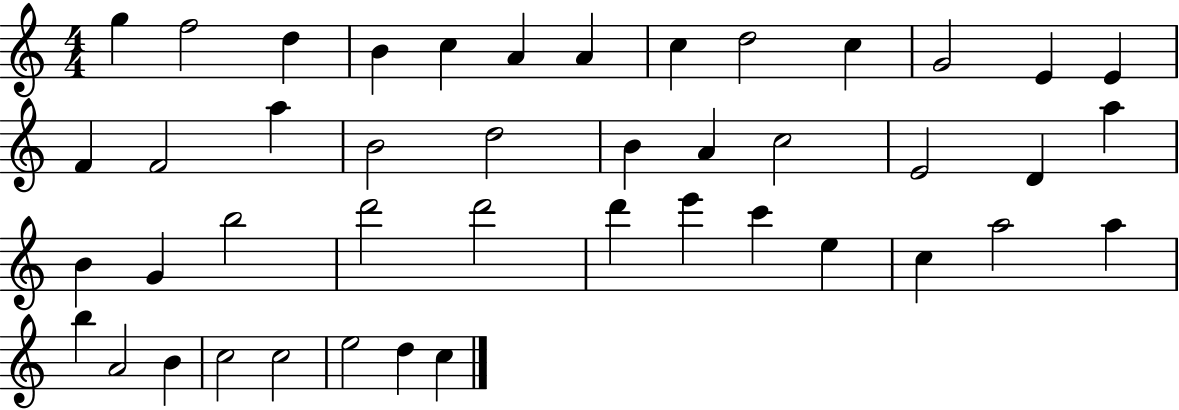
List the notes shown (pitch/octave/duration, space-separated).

G5/q F5/h D5/q B4/q C5/q A4/q A4/q C5/q D5/h C5/q G4/h E4/q E4/q F4/q F4/h A5/q B4/h D5/h B4/q A4/q C5/h E4/h D4/q A5/q B4/q G4/q B5/h D6/h D6/h D6/q E6/q C6/q E5/q C5/q A5/h A5/q B5/q A4/h B4/q C5/h C5/h E5/h D5/q C5/q